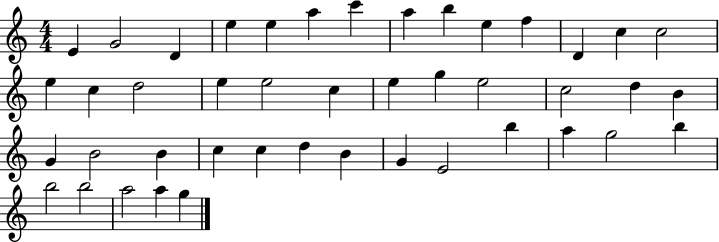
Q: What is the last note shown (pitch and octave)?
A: G5